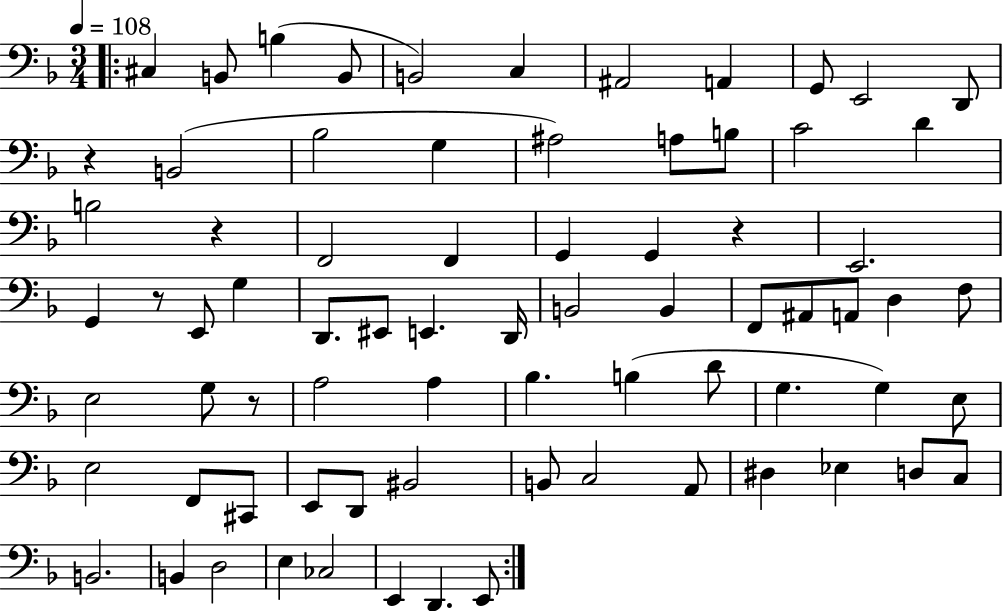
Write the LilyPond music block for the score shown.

{
  \clef bass
  \numericTimeSignature
  \time 3/4
  \key f \major
  \tempo 4 = 108
  \repeat volta 2 { \bar ".|:" cis4 b,8 b4( b,8 | b,2) c4 | ais,2 a,4 | g,8 e,2 d,8 | \break r4 b,2( | bes2 g4 | ais2) a8 b8 | c'2 d'4 | \break b2 r4 | f,2 f,4 | g,4 g,4 r4 | e,2. | \break g,4 r8 e,8 g4 | d,8. eis,8 e,4. d,16 | b,2 b,4 | f,8 ais,8 a,8 d4 f8 | \break e2 g8 r8 | a2 a4 | bes4. b4( d'8 | g4. g4) e8 | \break e2 f,8 cis,8 | e,8 d,8 bis,2 | b,8 c2 a,8 | dis4 ees4 d8 c8 | \break b,2. | b,4 d2 | e4 ces2 | e,4 d,4. e,8 | \break }
}